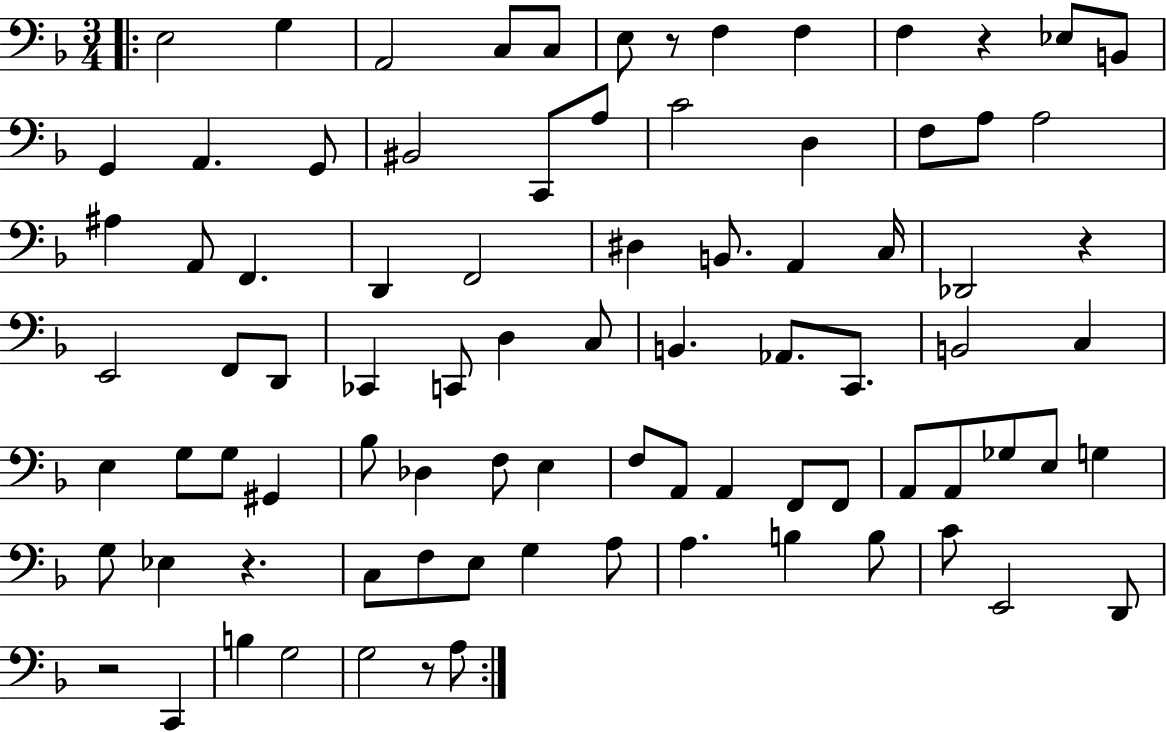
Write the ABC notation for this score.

X:1
T:
M:3/4
L:1/8
K:F clef=bass
|: E,4 G,2 | A,,4 C, C, | E, z F,2 F,2 | F,2 z2 _E, =B,, |
G,,2 A,,3 G,, | ^B,,4 C,, A, | C4 D,2 | F, A, A,4 |
^A,2 =A,, F,,3 | D,,2 F,,4 | ^D,2 =B,,3/2 A,,2 C,/2 | _D,,4 z2 |
E,,4 F,, D,, | _C,,2 =C,, D,2 =C, | =B,,3 _A,,3/2 C,,3/2 | =B,,4 C,2 |
E,2 G, G, ^G,,2 | B, _D,2 F, E,2 | F, A,, A,,2 F,, F,, | A,, A,, _G, E, =G,2 |
G, _E,2 z3 | C, F, E, G,2 A, | A,3 =B,2 =B, | C E,,4 D,, |
z4 C,,2 | =B,2 G,4 | G,4 z A, :|